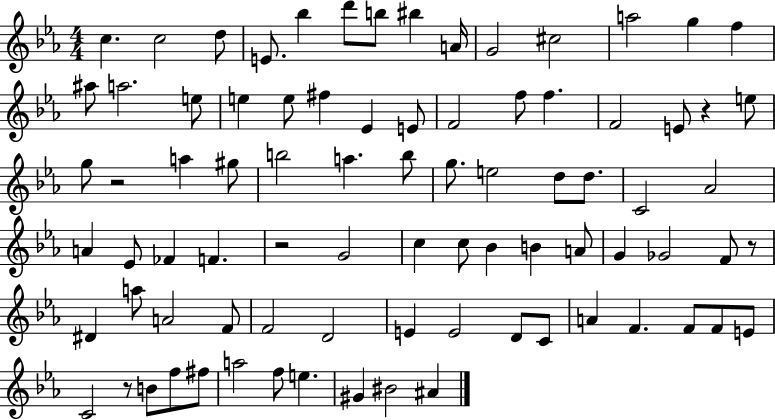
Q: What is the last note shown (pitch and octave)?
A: A#4